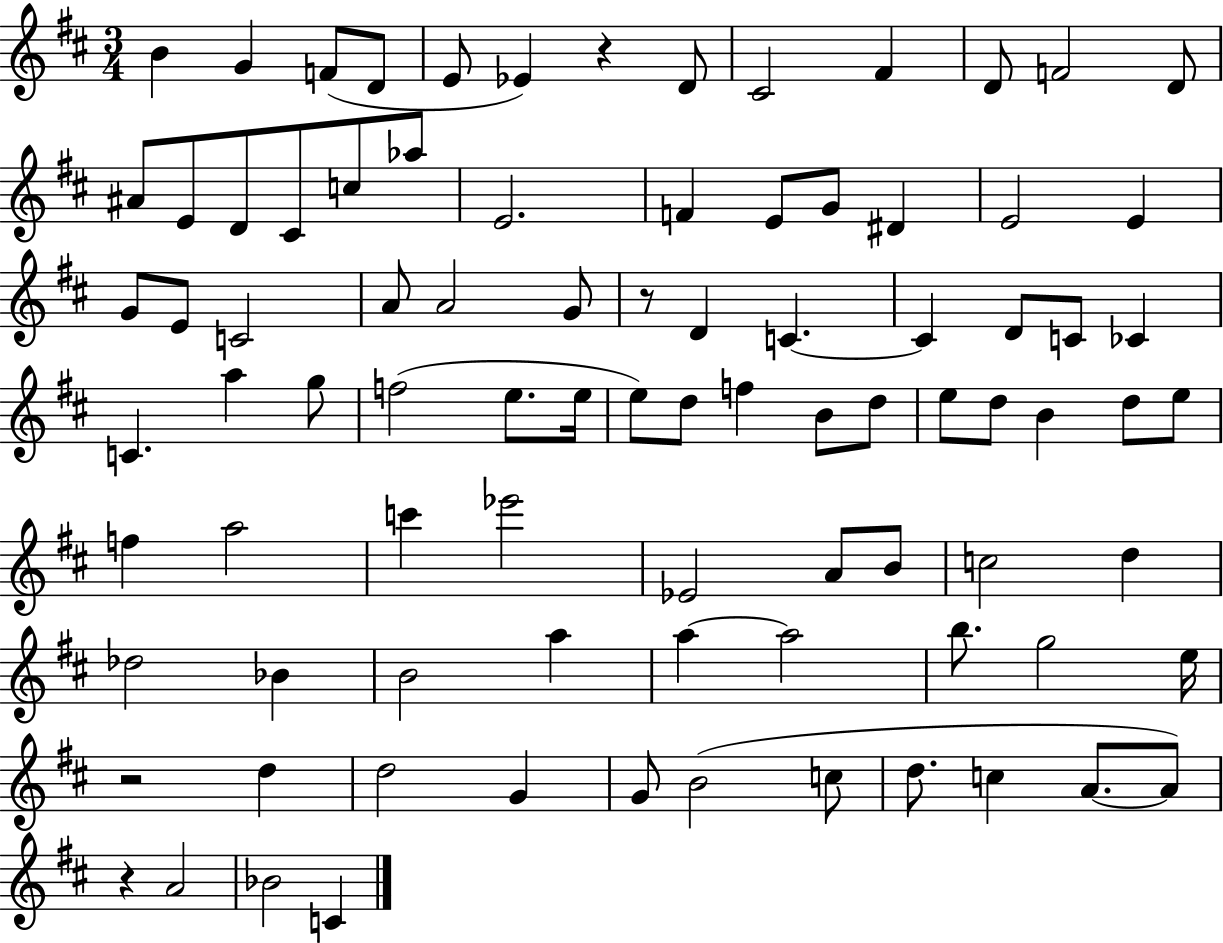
{
  \clef treble
  \numericTimeSignature
  \time 3/4
  \key d \major
  b'4 g'4 f'8( d'8 | e'8 ees'4) r4 d'8 | cis'2 fis'4 | d'8 f'2 d'8 | \break ais'8 e'8 d'8 cis'8 c''8 aes''8 | e'2. | f'4 e'8 g'8 dis'4 | e'2 e'4 | \break g'8 e'8 c'2 | a'8 a'2 g'8 | r8 d'4 c'4.~ | c'4 d'8 c'8 ces'4 | \break c'4. a''4 g''8 | f''2( e''8. e''16 | e''8) d''8 f''4 b'8 d''8 | e''8 d''8 b'4 d''8 e''8 | \break f''4 a''2 | c'''4 ees'''2 | ees'2 a'8 b'8 | c''2 d''4 | \break des''2 bes'4 | b'2 a''4 | a''4~ a''2 | b''8. g''2 e''16 | \break r2 d''4 | d''2 g'4 | g'8 b'2( c''8 | d''8. c''4 a'8.~ a'8) | \break r4 a'2 | bes'2 c'4 | \bar "|."
}